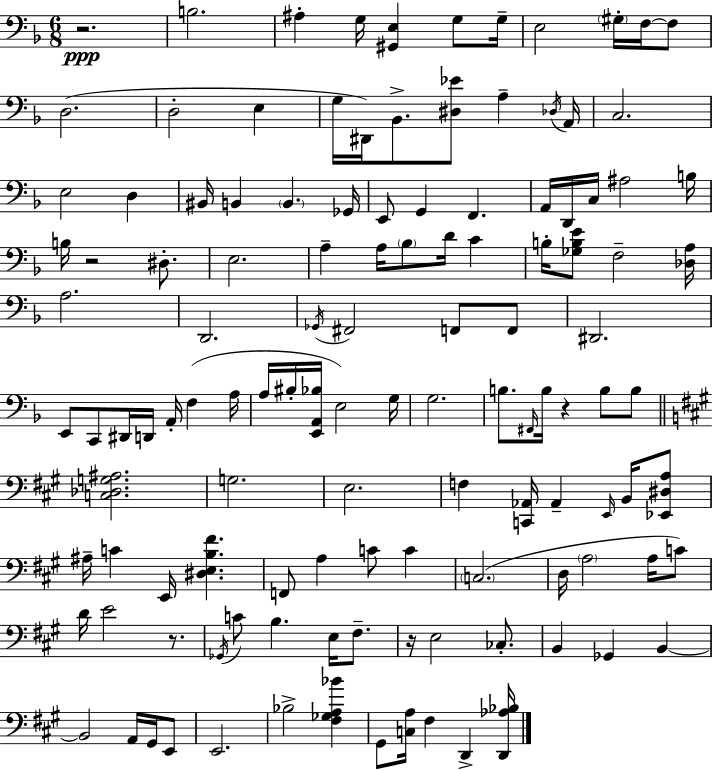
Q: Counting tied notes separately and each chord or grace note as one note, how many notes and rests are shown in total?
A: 123